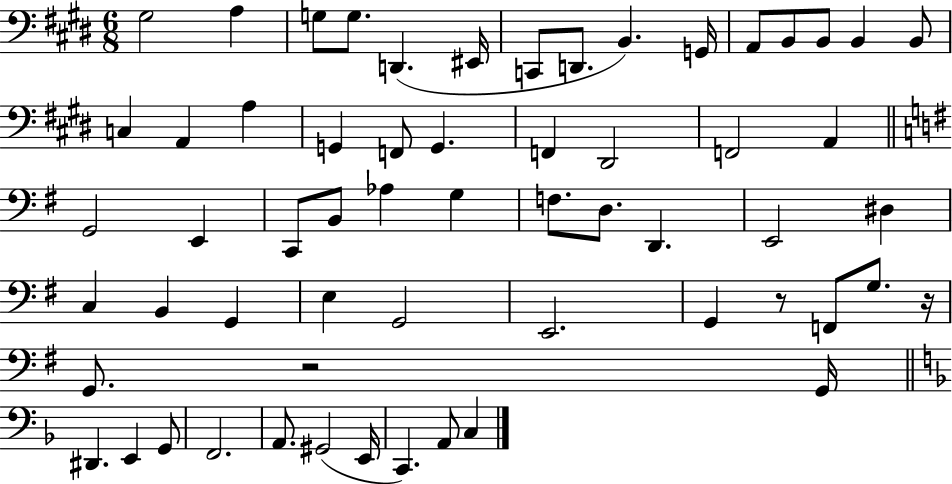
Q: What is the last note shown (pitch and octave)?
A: C3